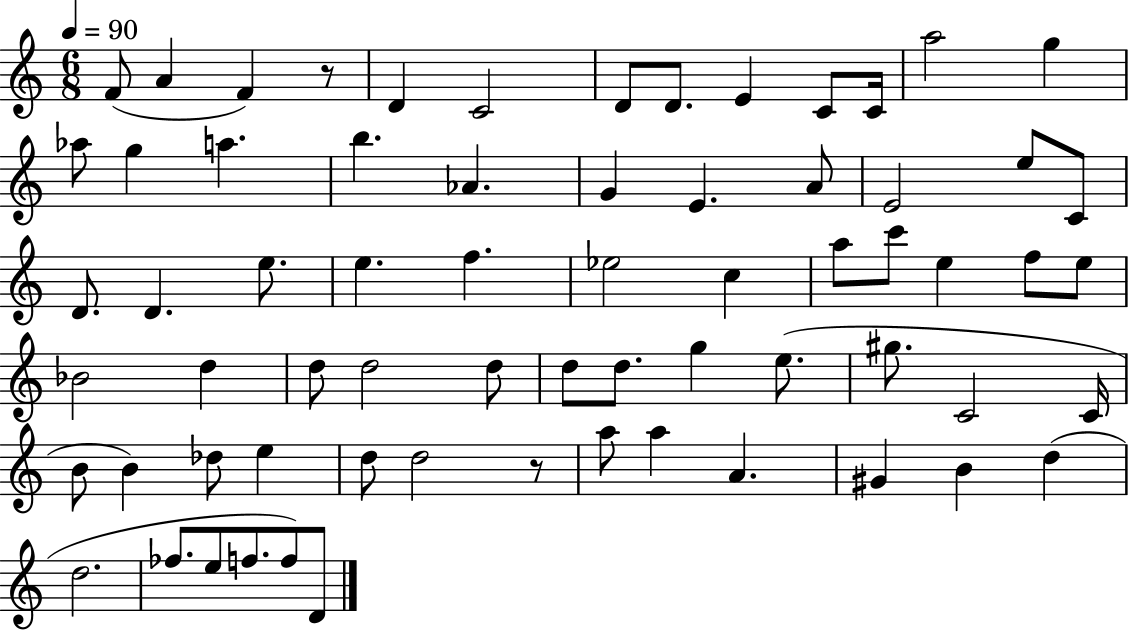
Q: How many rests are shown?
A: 2